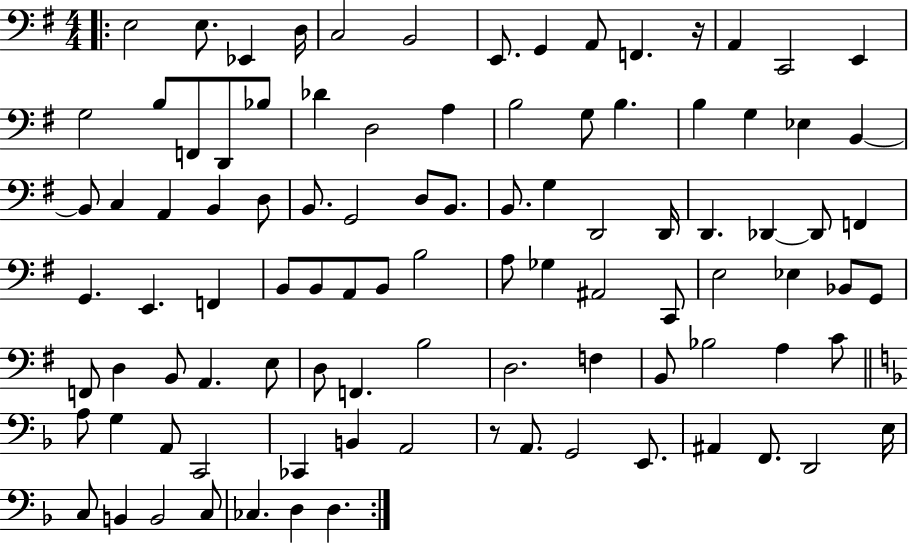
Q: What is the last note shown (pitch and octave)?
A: D3